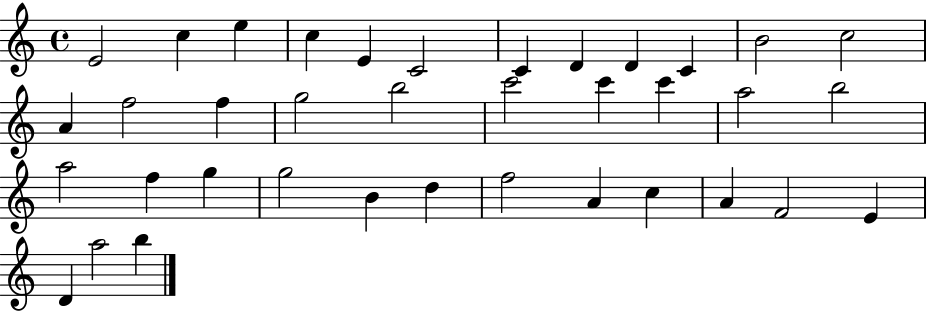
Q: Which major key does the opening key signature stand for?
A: C major